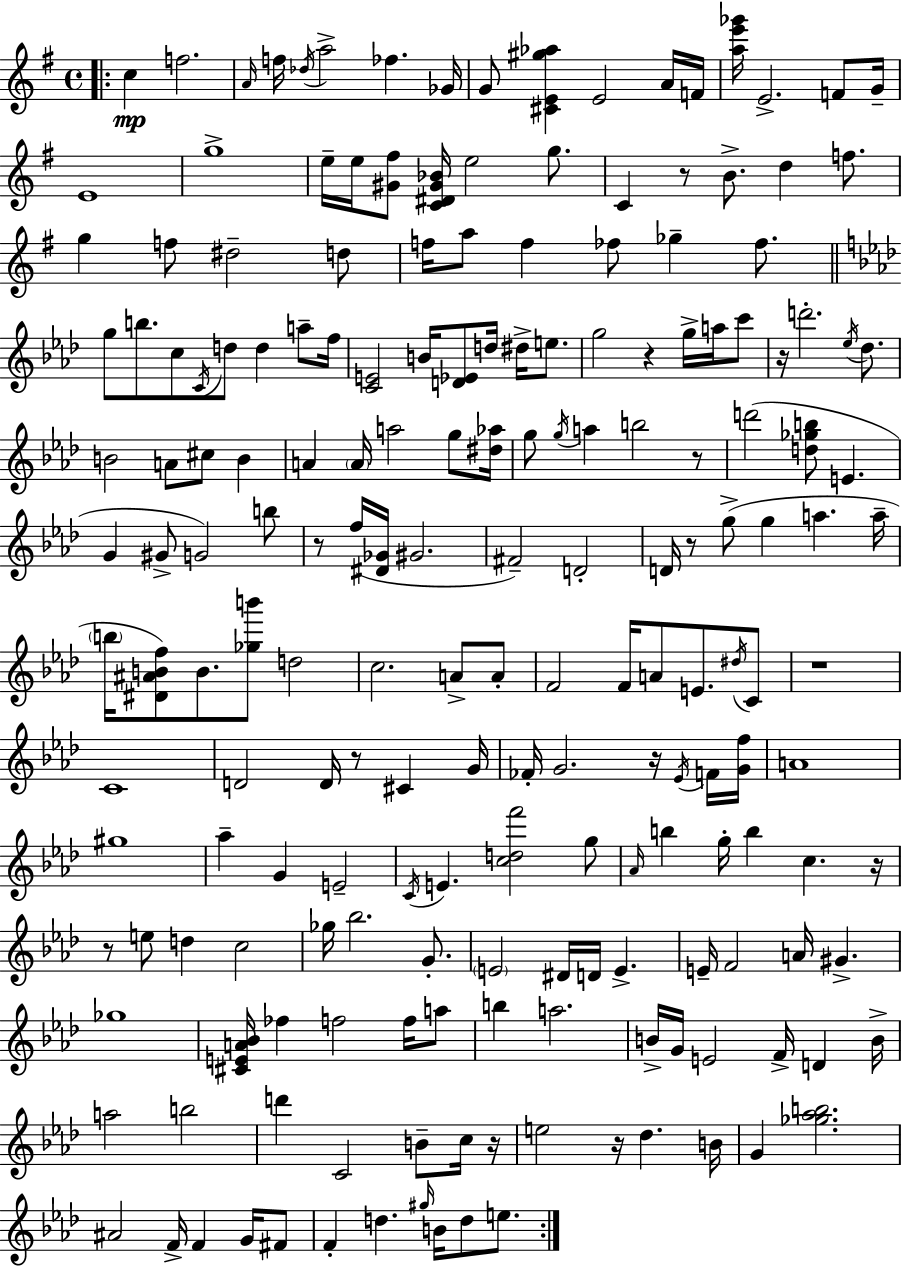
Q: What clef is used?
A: treble